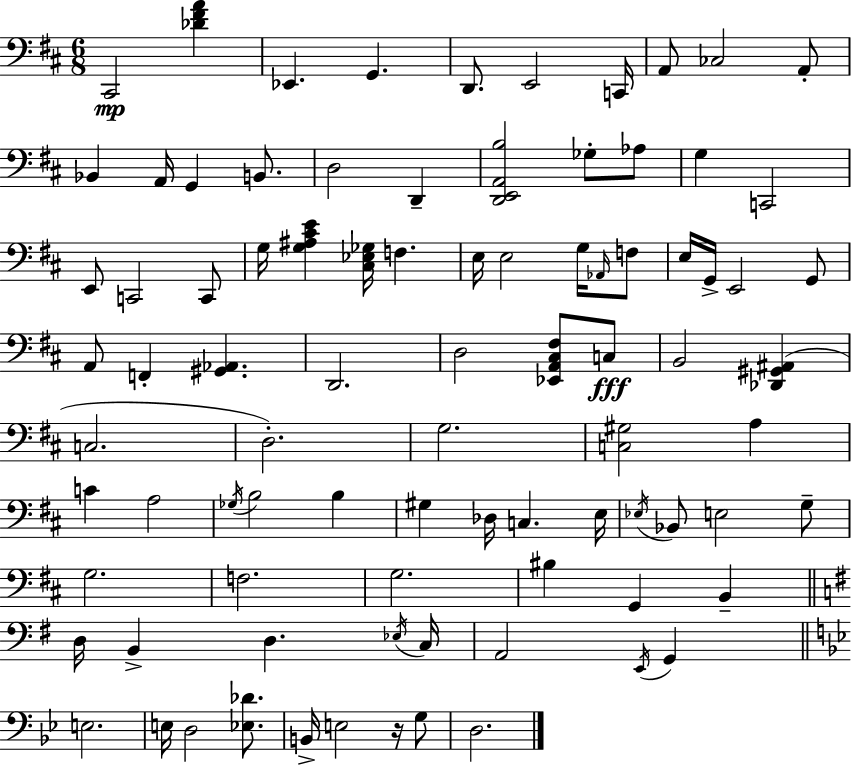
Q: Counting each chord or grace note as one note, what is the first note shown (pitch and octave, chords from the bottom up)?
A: C#2